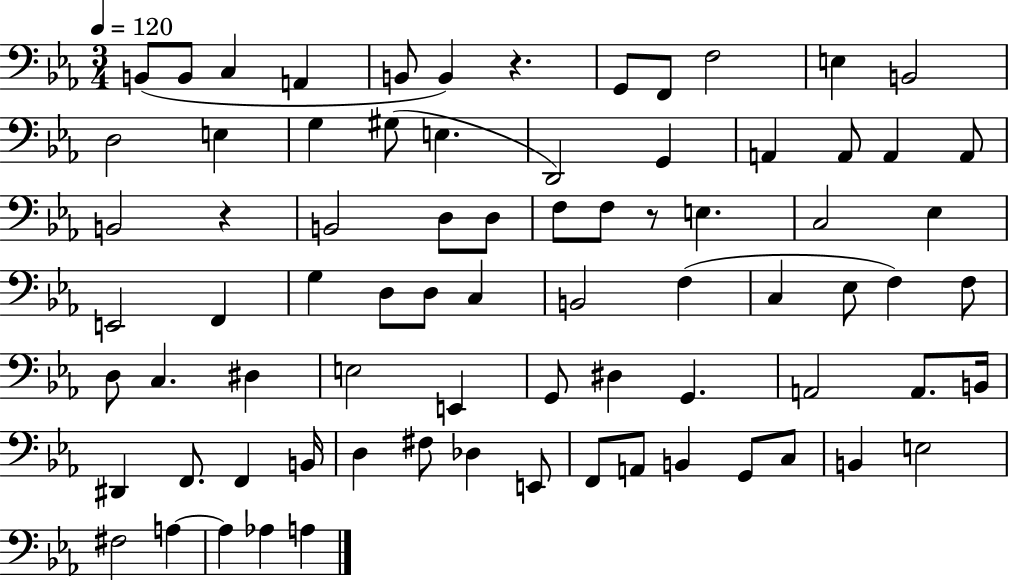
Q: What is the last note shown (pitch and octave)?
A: A3